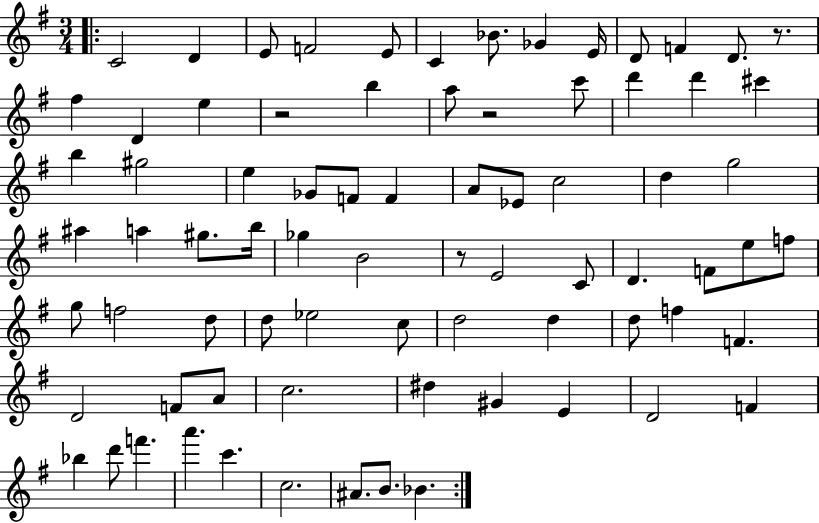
C4/h D4/q E4/e F4/h E4/e C4/q Bb4/e. Gb4/q E4/s D4/e F4/q D4/e. R/e. F#5/q D4/q E5/q R/h B5/q A5/e R/h C6/e D6/q D6/q C#6/q B5/q G#5/h E5/q Gb4/e F4/e F4/q A4/e Eb4/e C5/h D5/q G5/h A#5/q A5/q G#5/e. B5/s Gb5/q B4/h R/e E4/h C4/e D4/q. F4/e E5/e F5/e G5/e F5/h D5/e D5/e Eb5/h C5/e D5/h D5/q D5/e F5/q F4/q. D4/h F4/e A4/e C5/h. D#5/q G#4/q E4/q D4/h F4/q Bb5/q D6/e F6/q. A6/q. C6/q. C5/h. A#4/e. B4/e. Bb4/q.